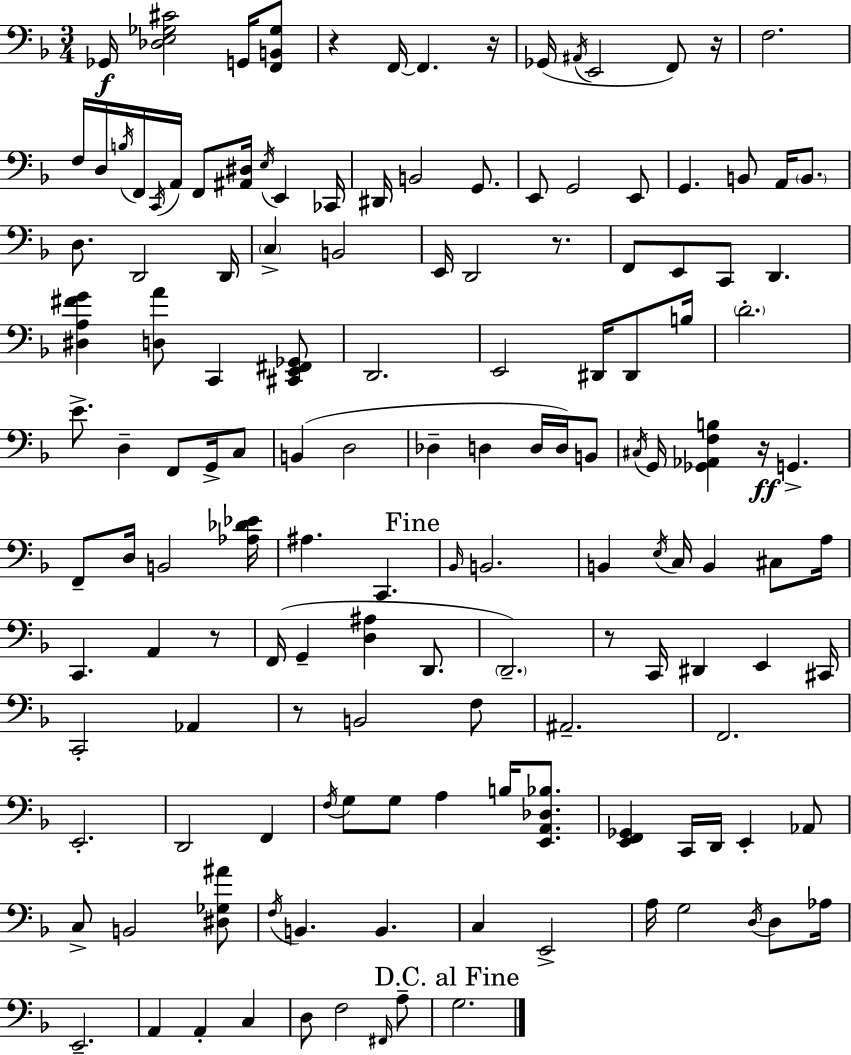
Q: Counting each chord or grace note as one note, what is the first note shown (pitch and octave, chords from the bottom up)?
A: Gb2